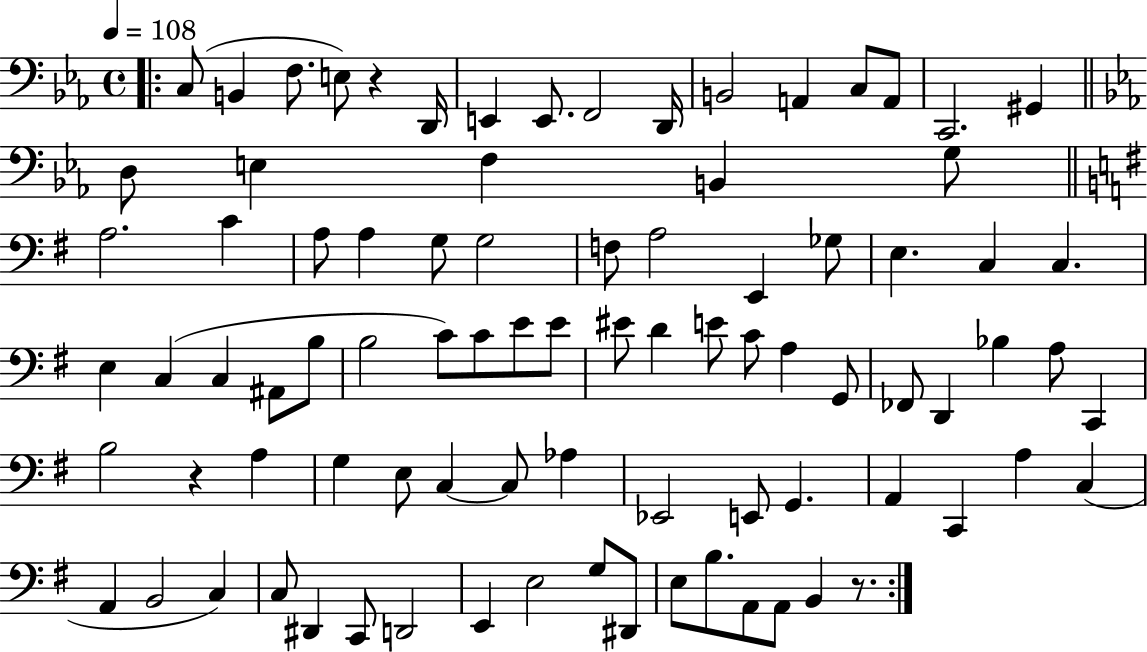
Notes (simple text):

C3/e B2/q F3/e. E3/e R/q D2/s E2/q E2/e. F2/h D2/s B2/h A2/q C3/e A2/e C2/h. G#2/q D3/e E3/q F3/q B2/q G3/e A3/h. C4/q A3/e A3/q G3/e G3/h F3/e A3/h E2/q Gb3/e E3/q. C3/q C3/q. E3/q C3/q C3/q A#2/e B3/e B3/h C4/e C4/e E4/e E4/e E#4/e D4/q E4/e C4/e A3/q G2/e Fb2/e D2/q Bb3/q A3/e C2/q B3/h R/q A3/q G3/q E3/e C3/q C3/e Ab3/q Eb2/h E2/e G2/q. A2/q C2/q A3/q C3/q A2/q B2/h C3/q C3/e D#2/q C2/e D2/h E2/q E3/h G3/e D#2/e E3/e B3/e. A2/e A2/e B2/q R/e.